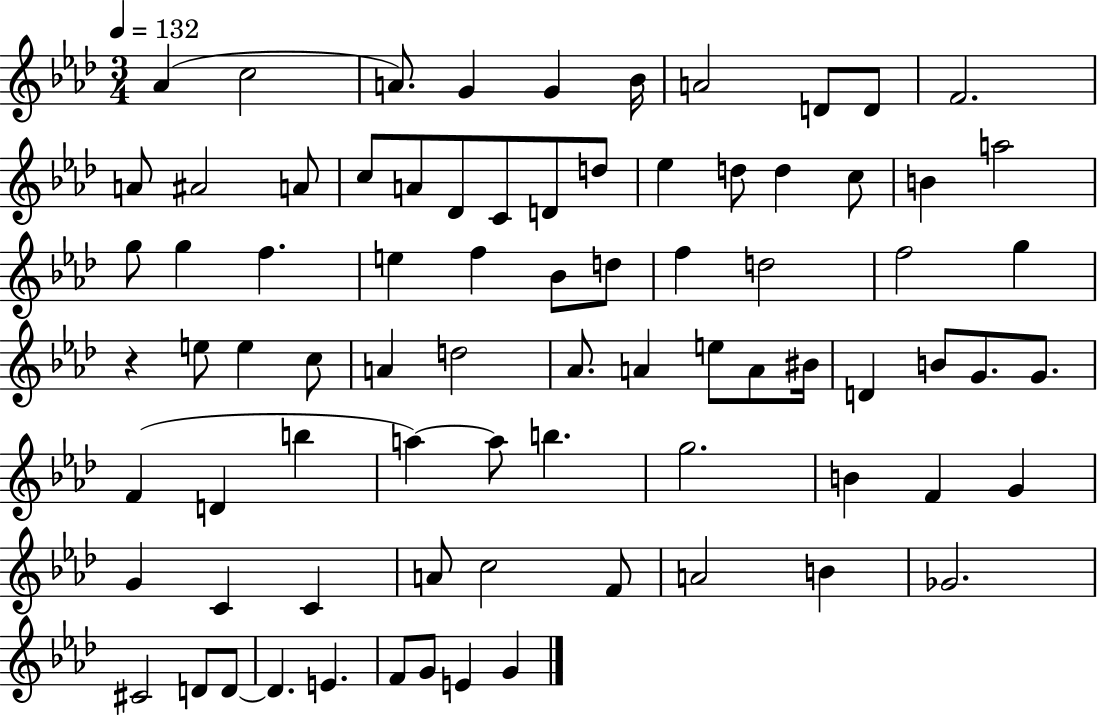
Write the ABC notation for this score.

X:1
T:
M:3/4
L:1/8
Q:1/4=132
K:Ab
(A2 c4 | =A3/2) G2 G2 B/2 | =A4 =D =D | F6 |
=A ^A4 =A | c =A D C =D =d | e2 =d =d2 c | =B2 =a4 |
g g2 f3 | =e2 f2 B =d | f2 =d4 | f4 g2 |
z2 =e =e2 c | =A2 =d4 | A3/2 =A2 =e =A ^B/2 | =D2 =B G3/2 G3/2 |
(F2 =D2 =b2 | =a2-) =a =b3 | g6 | =B2 F2 G2 |
G2 C2 C2 | =A c4 F | =A4 =B2 | _G6 |
^C4 =D =D- | =D3 =E3 | F G =E2 G2 |]